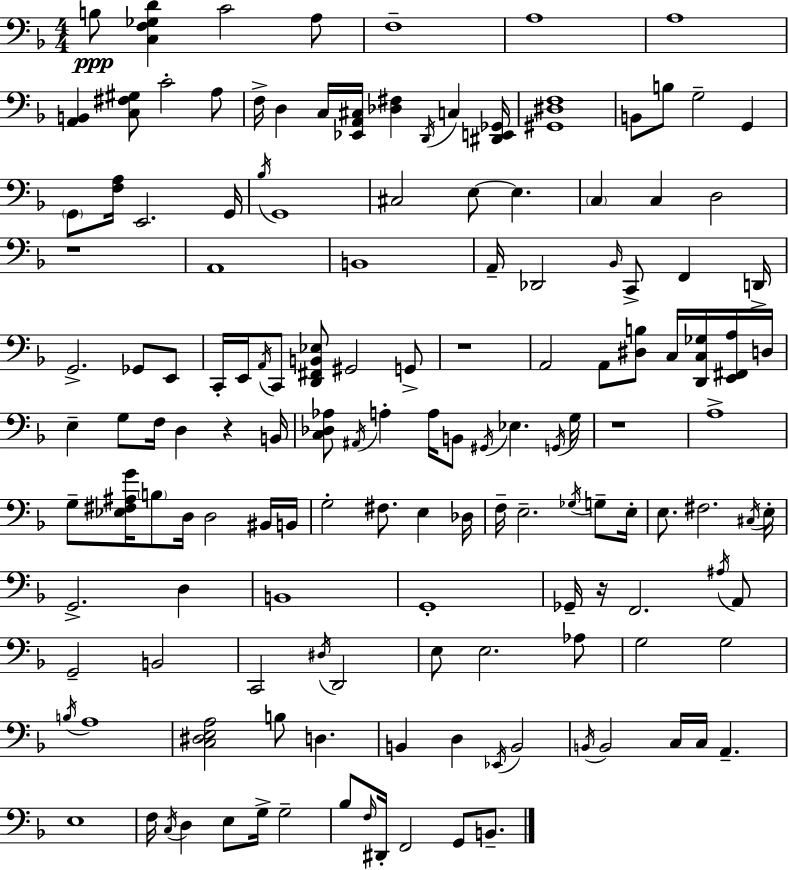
{
  \clef bass
  \numericTimeSignature
  \time 4/4
  \key f \major
  b8\ppp <c f ges d'>4 c'2 a8 | f1-- | a1 | a1 | \break <a, b,>4 <c fis gis>8 c'2-. a8 | f16-> d4 c16 <ees, a, cis>16 <des fis>4 \acciaccatura { d,16 } c4 <dis, e, ges,>16 | <gis, dis f>1 | b,8 b8 g2-- g,4 | \break \parenthesize g,8 <f a>16 e,2. g,16 | \acciaccatura { bes16 } g,1 | cis2 e8~ e4. | \parenthesize c4 c4 d2 | \break r1 | a,1 | b,1 | a,16-- des,2 \grace { bes,16 } c,8-> f,4 d,16-> | \break g,2.-> ges,8 e,8 | c,16-. e,16 \acciaccatura { a,16 } c,8 <d, fis, b, ees>8 gis,2 g,8-> | r1 | a,2 a,8 <dis b>8 c16 <d, c ges>16 <e, fis, a>16 d16 | \break e4-- g8 f16 d4 r4 b,16 | <c des aes>8 \acciaccatura { ais,16 } a4-. a16 b,8 \acciaccatura { gis,16 } ees4. \acciaccatura { g,16 } g16 | r1 | a1-> | \break g8-- <ees fis ais g'>16 \parenthesize b8 d16 d2 bis,16 b,16 | g2-. fis8. e4 des16 | f16-- e2.-- \acciaccatura { ges16 } g8-- e16-. | e8. fis2. \acciaccatura { cis16 } e16-. | \break g,2.-> d4 | b,1 | g,1-. | ges,16-- r16 f,2. \acciaccatura { ais16 } a,8 | \break g,2-- b,2 | c,2 \acciaccatura { dis16 } d,2 | e8 e2. aes8 | g2 g2 | \break \acciaccatura { b16 } a1 | <c dis e a>2 b8 d4. | b,4 d4 \acciaccatura { ees,16 } b,2 | \acciaccatura { b,16 } b,2 c16 c16 a,4.-- | \break e1 | f16 \acciaccatura { c16 } d4 e8 g16-> g2-- | bes8 \grace { f16 } dis,16-. f,2 g,8 b,8.-- | \bar "|."
}